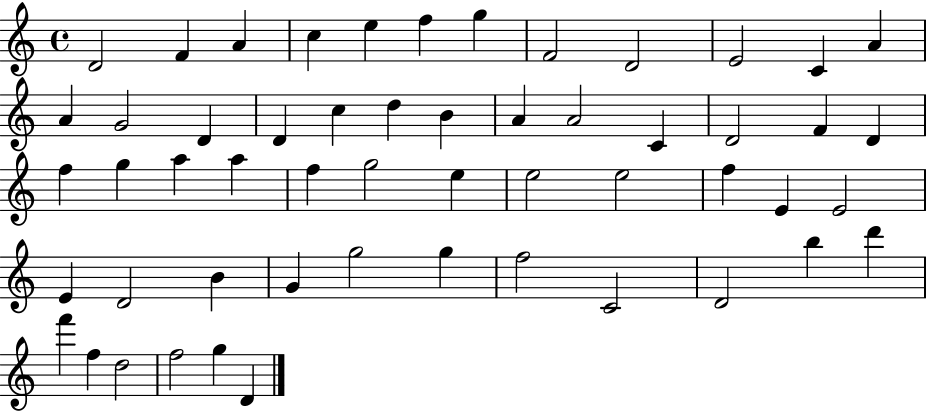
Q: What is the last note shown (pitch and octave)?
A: D4